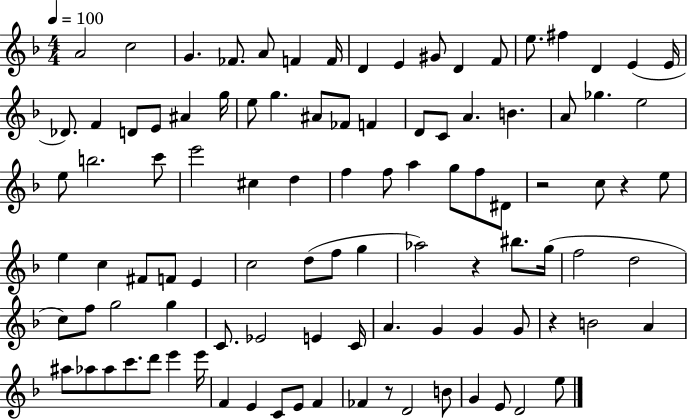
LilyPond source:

{
  \clef treble
  \numericTimeSignature
  \time 4/4
  \key f \major
  \tempo 4 = 100
  a'2 c''2 | g'4. fes'8. a'8 f'4 f'16 | d'4 e'4 gis'8 d'4 f'8 | e''8. fis''4 d'4 e'4( e'16 | \break des'8.) f'4 d'8 e'8 ais'4 g''16 | e''8 g''4. ais'8 fes'8 f'4 | d'8 c'8 a'4. b'4. | a'8 ges''4. e''2 | \break e''8 b''2. c'''8 | e'''2 cis''4 d''4 | f''4 f''8 a''4 g''8 f''8 dis'8 | r2 c''8 r4 e''8 | \break e''4 c''4 fis'8 f'8 e'4 | c''2 d''8( f''8 g''4 | aes''2) r4 bis''8. g''16( | f''2 d''2 | \break c''8) f''8 g''2 g''4 | c'8. ees'2 e'4 c'16 | a'4. g'4 g'4 g'8 | r4 b'2 a'4 | \break ais''8 aes''8 aes''8 c'''8. d'''8 e'''4 e'''16 | f'4 e'4 c'8 e'8 f'4 | fes'4 r8 d'2 b'8 | g'4 e'8 d'2 e''8 | \break \bar "|."
}